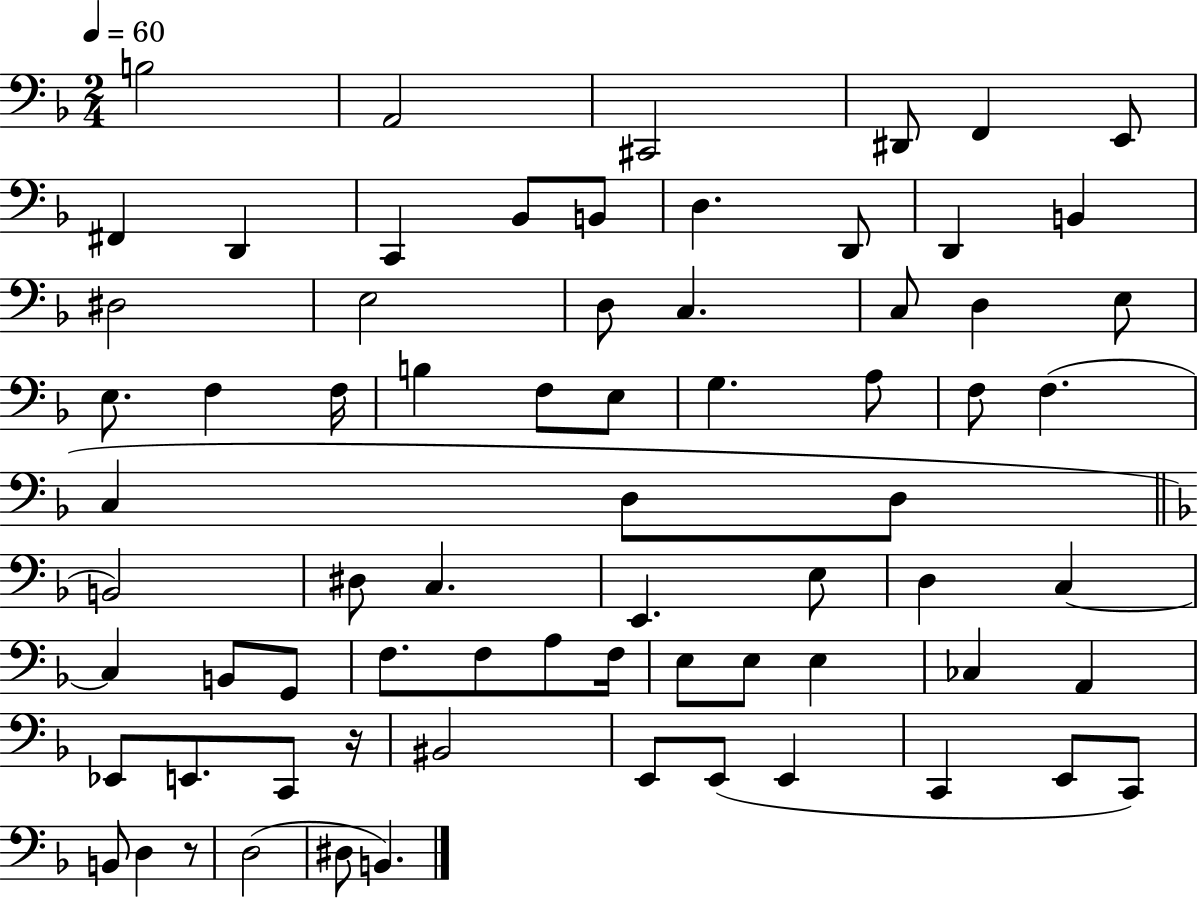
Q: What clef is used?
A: bass